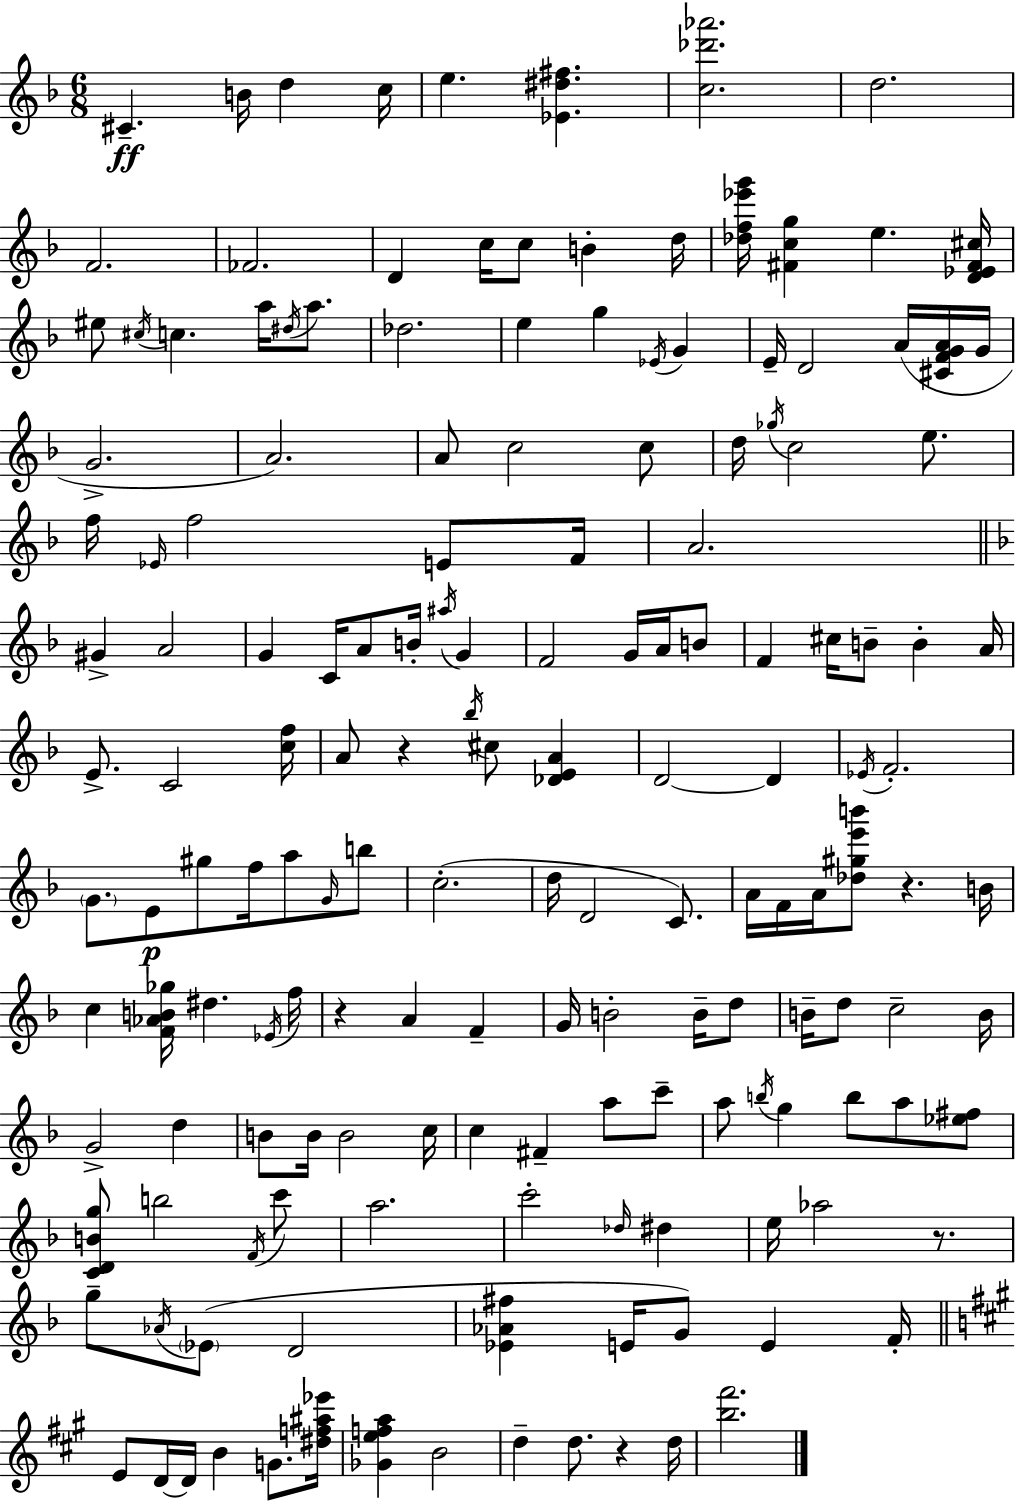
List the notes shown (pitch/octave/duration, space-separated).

C#4/q. B4/s D5/q C5/s E5/q. [Eb4,D#5,F#5]/q. [C5,Db6,Ab6]/h. D5/h. F4/h. Fb4/h. D4/q C5/s C5/e B4/q D5/s [Db5,F5,Eb6,G6]/s [F#4,C5,G5]/q E5/q. [D4,Eb4,F#4,C#5]/s E#5/e {C#5/s} C5/q. A5/s {D#5/s} A5/e. Db5/h. E5/q G5/q {Eb4/s} G4/q E4/s D4/h A4/s [C#4,F4,G4,A4]/s G4/s G4/h. A4/h. A4/e C5/h C5/e D5/s {Gb5/s} C5/h E5/e. F5/s {Eb4/s} F5/h E4/e F4/s A4/h. G#4/q A4/h G4/q C4/s A4/e B4/s {A#5/s} G4/q F4/h G4/s A4/s B4/e F4/q C#5/s B4/e B4/q A4/s E4/e. C4/h [C5,F5]/s A4/e R/q {Bb5/s} C#5/e [Db4,E4,A4]/q D4/h D4/q {Eb4/s} F4/h. G4/e. E4/e G#5/e F5/s A5/e {G4/s} B5/e C5/h. D5/s D4/h C4/e. A4/s F4/s A4/s [Db5,G#5,E6,B6]/e R/q. B4/s C5/q [F4,Ab4,B4,Gb5]/s D#5/q. {Eb4/s} F5/s R/q A4/q F4/q G4/s B4/h B4/s D5/e B4/s D5/e C5/h B4/s G4/h D5/q B4/e B4/s B4/h C5/s C5/q F#4/q A5/e C6/e A5/e {B5/s} G5/q B5/e A5/e [Eb5,F#5]/e [C4,D4,B4,G5]/e B5/h {F4/s} C6/e A5/h. C6/h {Db5/s} D#5/q E5/s Ab5/h R/e. G5/e {Ab4/s} Eb4/e D4/h [Eb4,Ab4,F#5]/q E4/s G4/e E4/q F4/s E4/e D4/s D4/s B4/q G4/e. [D#5,F5,A#5,Eb6]/s [Gb4,E5,F5,A5]/q B4/h D5/q D5/e. R/q D5/s [B5,F#6]/h.